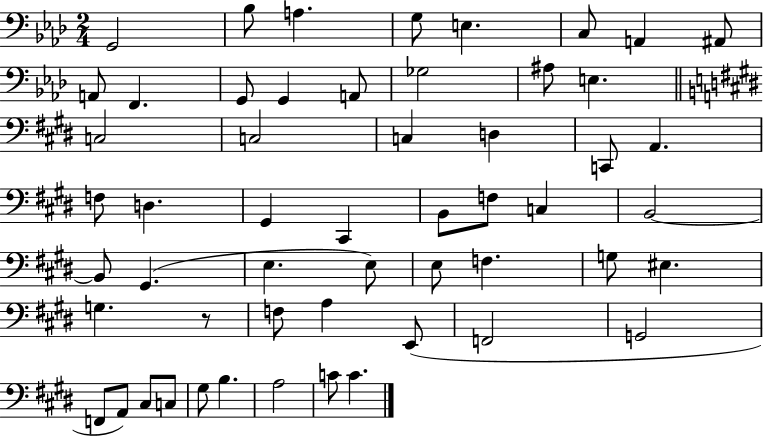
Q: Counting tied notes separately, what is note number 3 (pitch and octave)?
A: A3